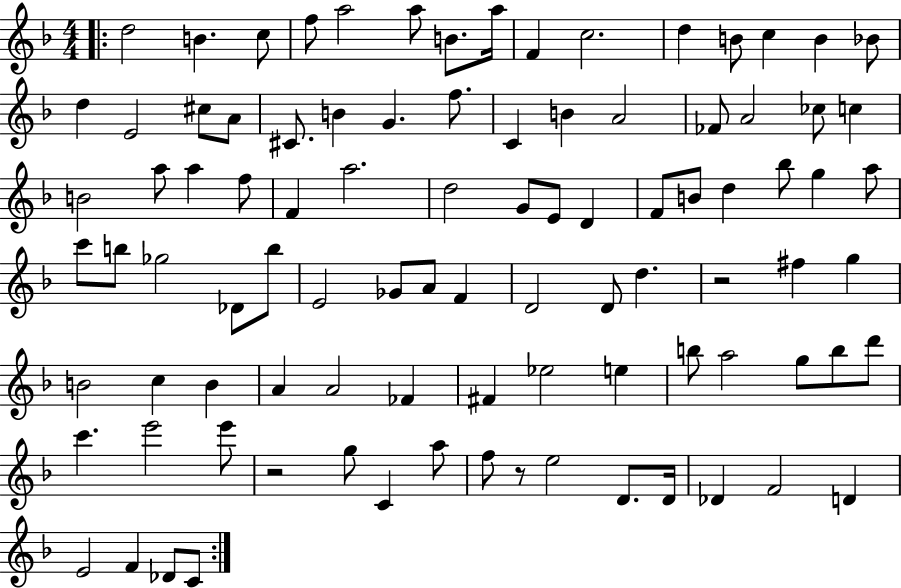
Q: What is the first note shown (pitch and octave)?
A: D5